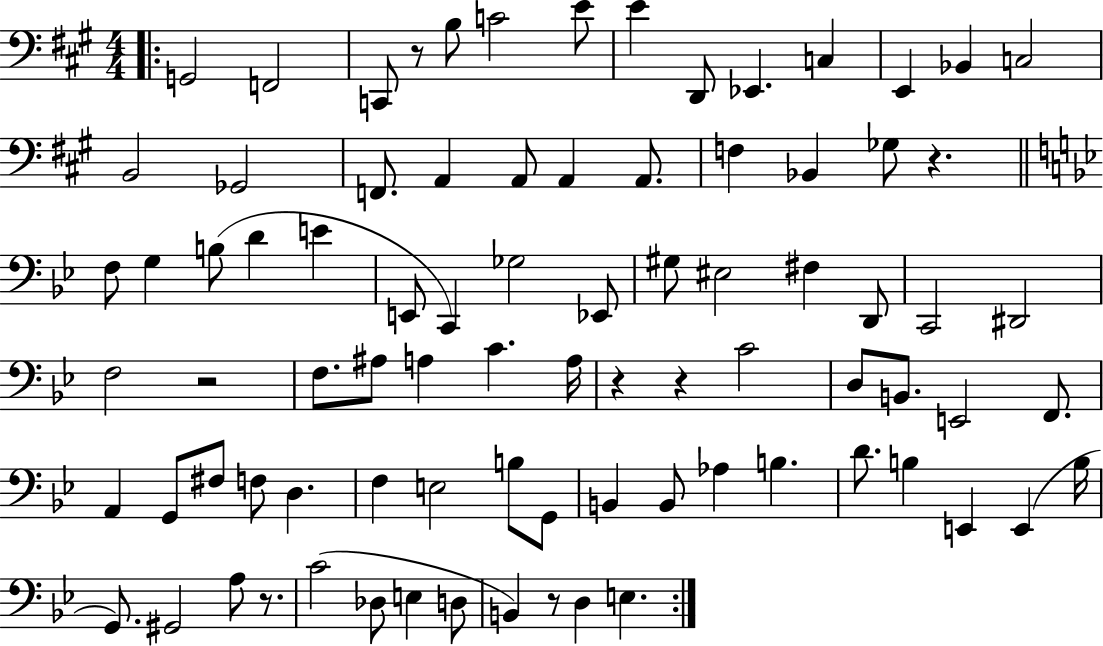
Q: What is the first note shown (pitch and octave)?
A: G2